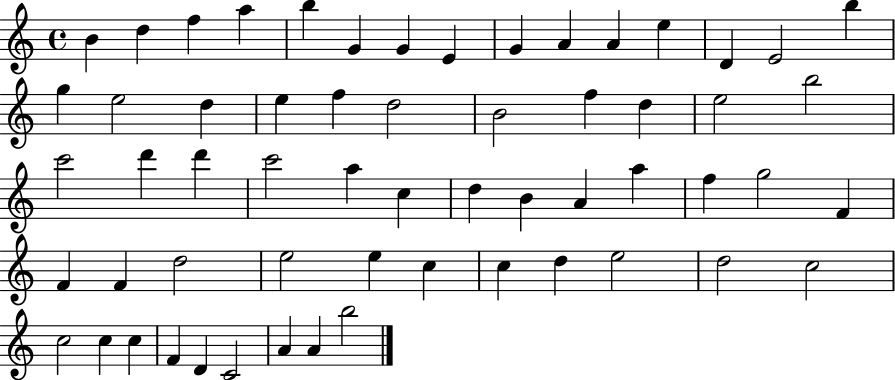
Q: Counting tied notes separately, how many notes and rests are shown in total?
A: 59